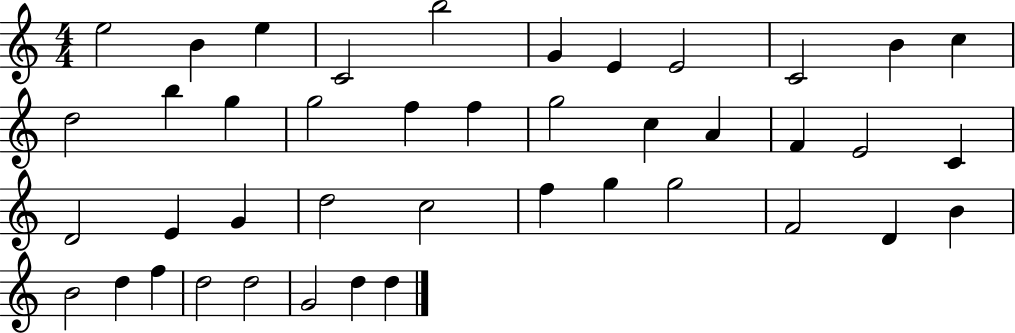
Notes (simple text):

E5/h B4/q E5/q C4/h B5/h G4/q E4/q E4/h C4/h B4/q C5/q D5/h B5/q G5/q G5/h F5/q F5/q G5/h C5/q A4/q F4/q E4/h C4/q D4/h E4/q G4/q D5/h C5/h F5/q G5/q G5/h F4/h D4/q B4/q B4/h D5/q F5/q D5/h D5/h G4/h D5/q D5/q